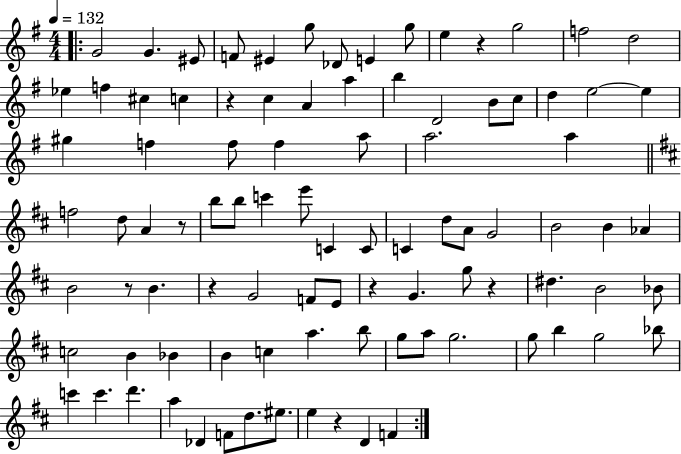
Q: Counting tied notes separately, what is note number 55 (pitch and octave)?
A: E4